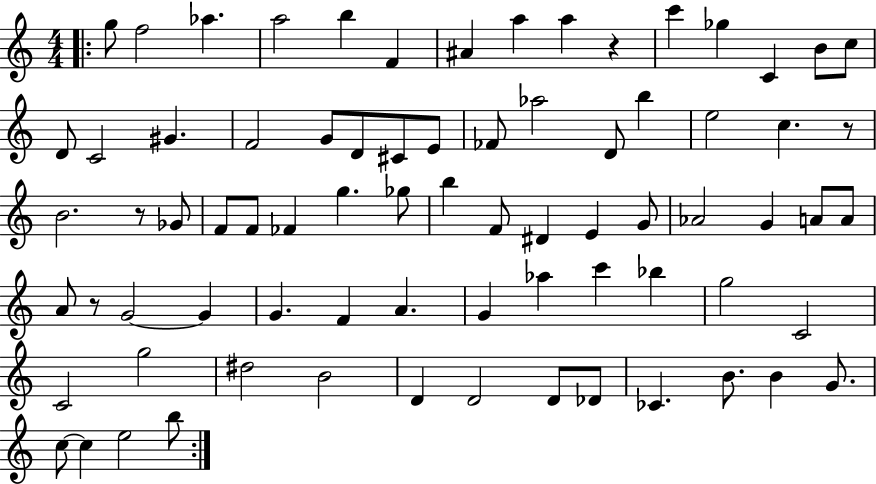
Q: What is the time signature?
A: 4/4